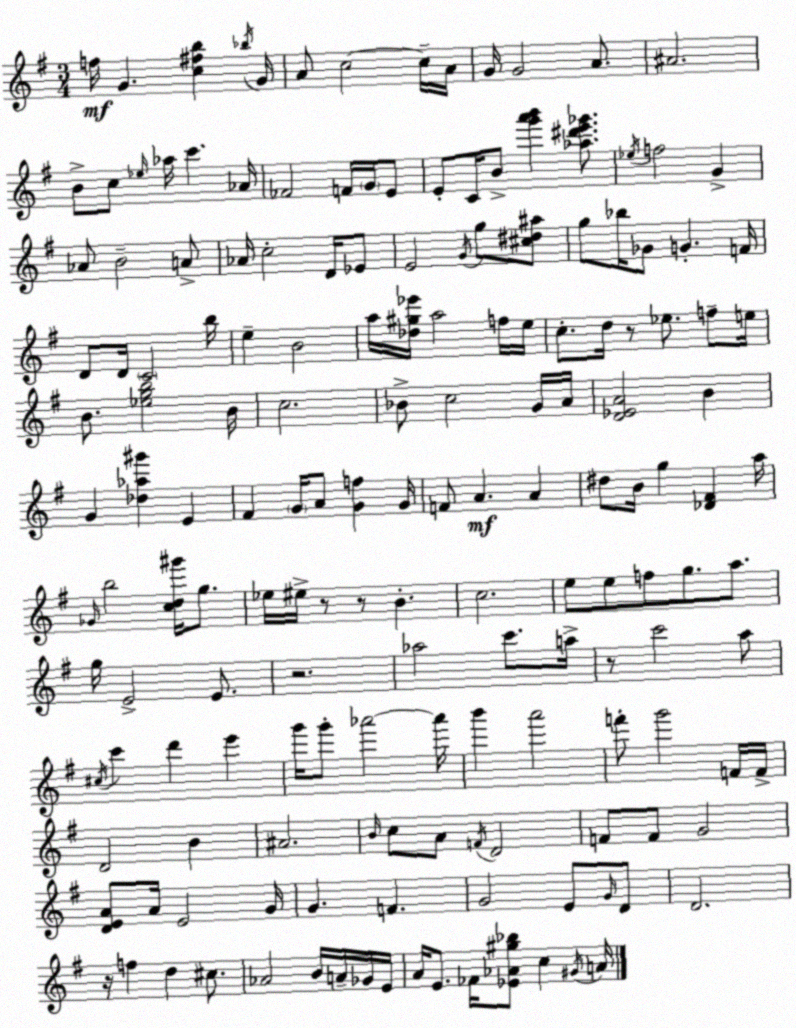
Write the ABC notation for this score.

X:1
T:
M:3/4
L:1/8
K:G
!mf!=f/2 G3 [c^fb]2 {/_b/2} G/2 | A c4- !tenuto!c/2 A/2 | G/2 G4 A3/2 | ^A6 |
!accent!B c {_e/2} _a/2 c'3 _A/2 | _F4 =F/2 G/2 E | .E C/2 !accent!B [g'a'b']2 [_a^d'e'_g']3/2 | {/_e/2} =f4 !accent!G2 |
_A !tenuto!B4 !accent!=A | _A/2 .c4 D/2 _E | E4 {/G/2} g [^c^d^a] | g _b/2 _G .=G3 =F/2 |
D D/2 C4 b/2 | !tenuto!e2 B4 | a/2 [_d^g_e']/2 a4 =f/2 =e/2 | .c3/2 d/2 z _e3/2 !tenuto!=f =e/2 |
B3/2 [_egb]4 B/2 | c6 | !accent!_B c4 G/2 A/2 | [D_EA]4 B2 |
G2 [_d_a^g']2 E2 | F2 G/2 A [G=f]2 G/2 | =F !mf!A3 A2 | ^d B/2 g2 [_DF]2 a/2 |
{_G/2} b4 [cd^g']/2 =g3/2 | _e/2 !accent!^e/2 z z .B3 | c6 | e e =f g3/2 a3/2 |
g/2 !accent!E4 E3/2 | z6 | _a4 c'3/2 !accent!=a/2 | z c'4 a |
{/^c/2} =c'2 d'2 e'2 | g'/2 .g' _a'4- _a'/2 | b'2 a'4 | .=f' g'4 =F/2 !accent!=F/2 |
D4 B2 | ^A6 | {B/2} c A {/=F/2} D4 | =F =F G4 |
[DEA] A/2 E4 G/2 | G3 =F3 | G4 E {G/2} D | D6 |
z/2 =f2 d2 ^c3/2 | _A4 B/2 !tenuto!=A/2 _G/2 E/2 | A/2 E3/2 _F/2 [_E_A^g_b] c2 {/^G/2} =A/2 |]